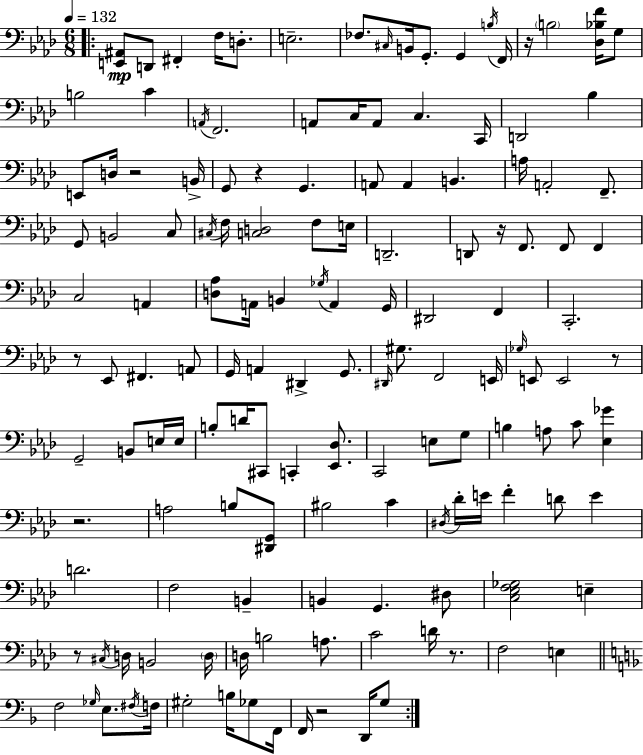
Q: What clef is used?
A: bass